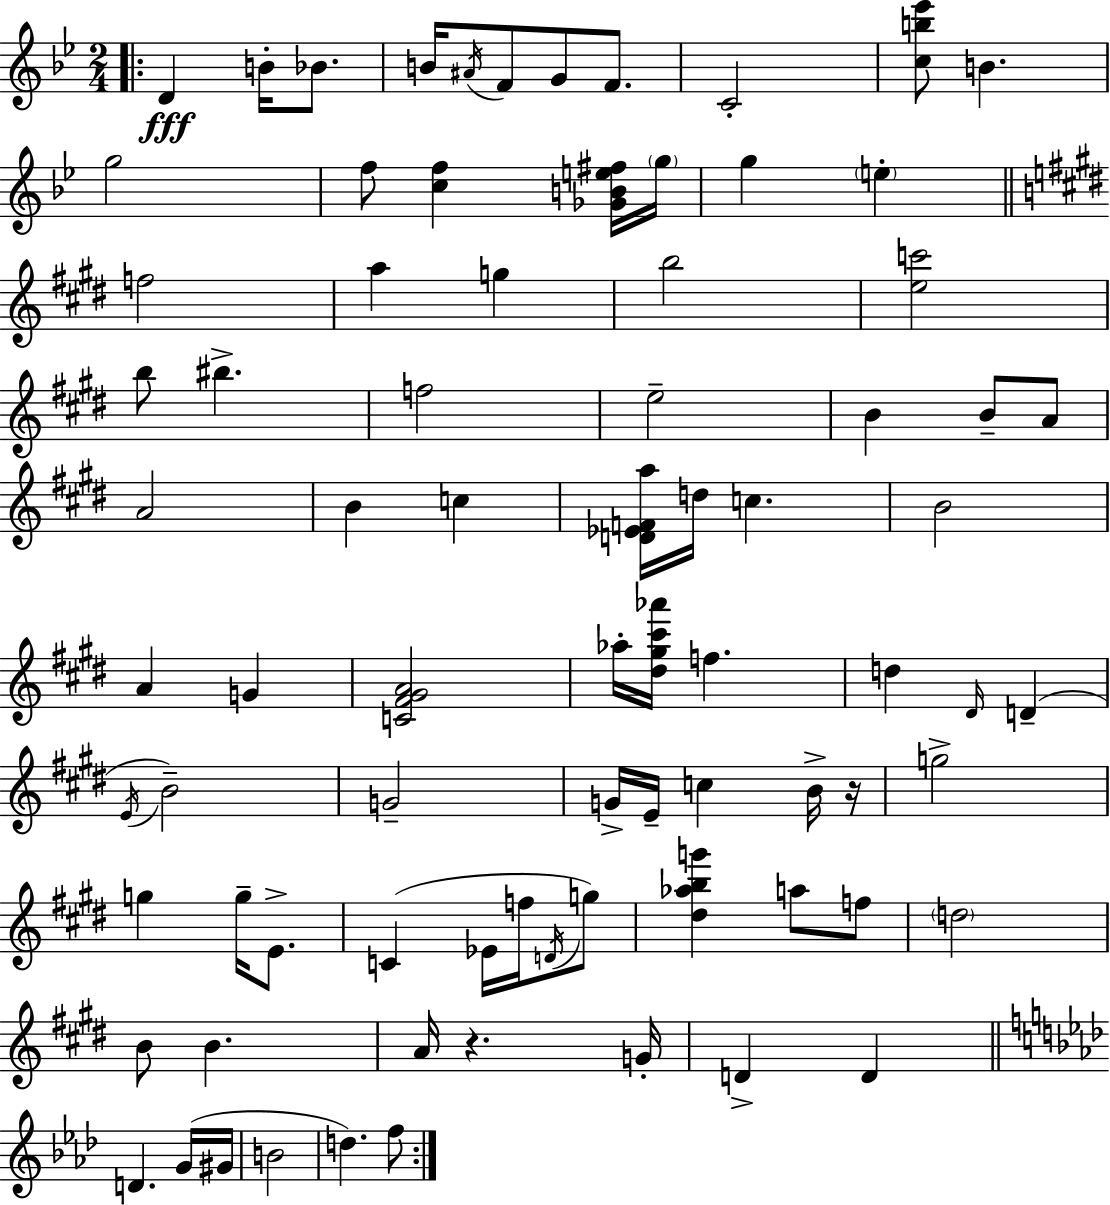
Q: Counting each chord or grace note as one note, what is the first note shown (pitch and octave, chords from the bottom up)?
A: D4